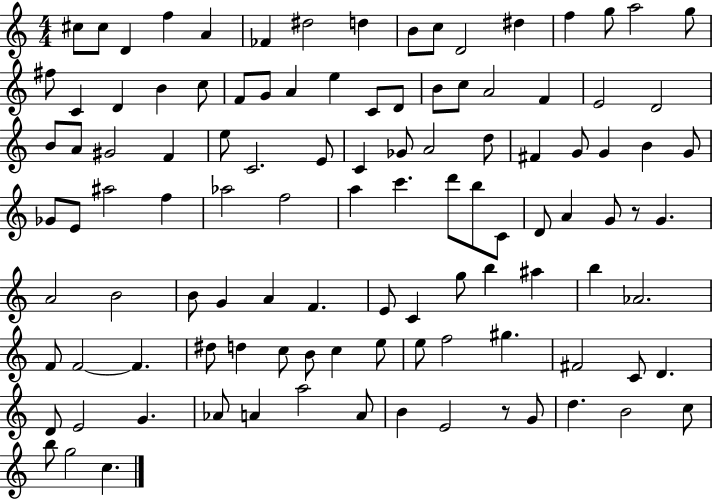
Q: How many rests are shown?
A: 2